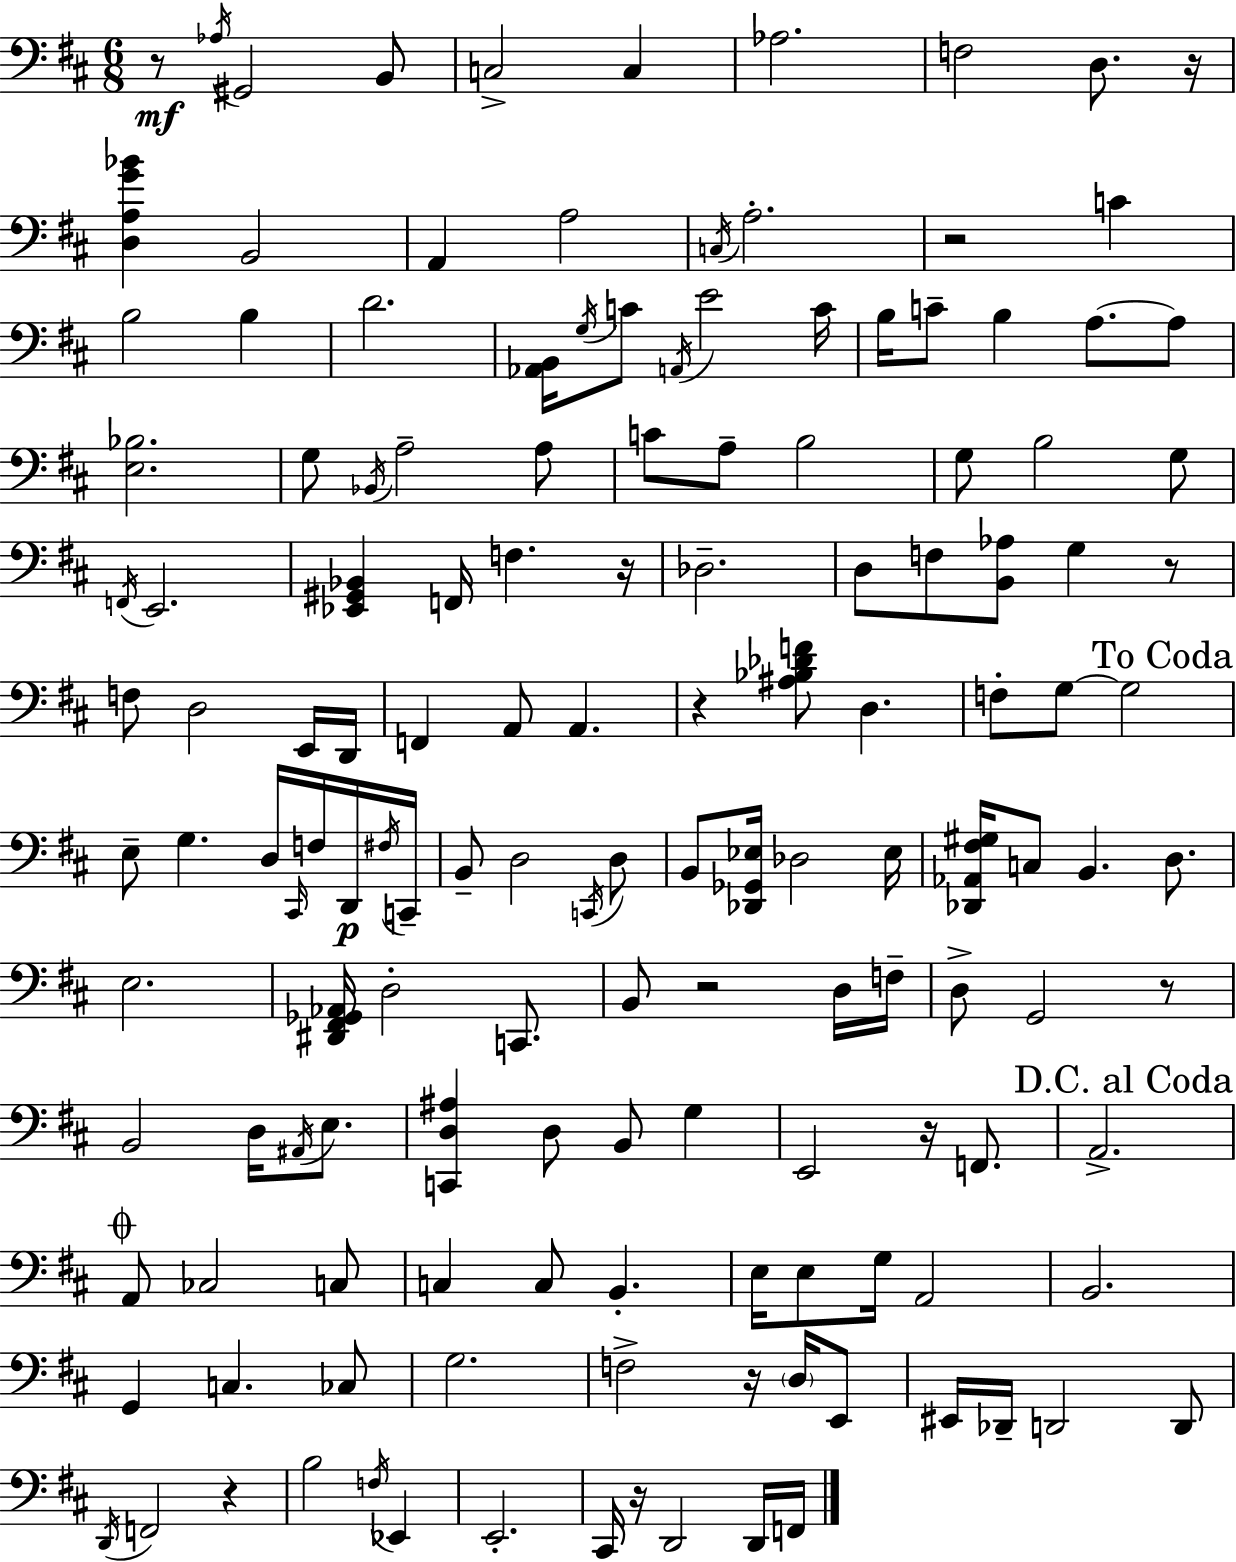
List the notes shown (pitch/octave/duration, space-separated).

R/e {Ab3/s} G#2/h B2/e C3/h C3/q Ab3/h. F3/h D3/e. R/s [D3,A3,G4,Bb4]/q B2/h A2/q A3/h {C3/s} A3/h. R/h C4/q B3/h B3/q D4/h. [Ab2,B2]/s {G3/s} C4/e {A2/s} E4/h C4/s B3/s C4/e B3/q A3/e. A3/e [E3,Bb3]/h. G3/e {Bb2/s} A3/h A3/e C4/e A3/e B3/h G3/e B3/h G3/e {F2/s} E2/h. [Eb2,G#2,Bb2]/q F2/s F3/q. R/s Db3/h. D3/e F3/e [B2,Ab3]/e G3/q R/e F3/e D3/h E2/s D2/s F2/q A2/e A2/q. R/q [A#3,Bb3,Db4,F4]/e D3/q. F3/e G3/e G3/h E3/e G3/q. D3/s {C#2/s} F3/s D2/s {F#3/s} C2/s B2/e D3/h {C2/s} D3/e B2/e [Db2,Gb2,Eb3]/s Db3/h Eb3/s [Db2,Ab2,F#3,G#3]/s C3/e B2/q. D3/e. E3/h. [D#2,F#2,Gb2,Ab2]/s D3/h C2/e. B2/e R/h D3/s F3/s D3/e G2/h R/e B2/h D3/s {A#2/s} E3/e. [C2,D3,A#3]/q D3/e B2/e G3/q E2/h R/s F2/e. A2/h. A2/e Cb3/h C3/e C3/q C3/e B2/q. E3/s E3/e G3/s A2/h B2/h. G2/q C3/q. Cb3/e G3/h. F3/h R/s D3/s E2/e E#2/s Db2/s D2/h D2/e {D2/s} F2/h R/q B3/h {F3/s} Eb2/q E2/h. C#2/s R/s D2/h D2/s F2/s